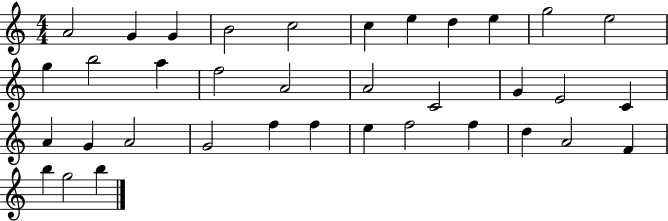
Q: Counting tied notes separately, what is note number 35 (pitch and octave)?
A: G5